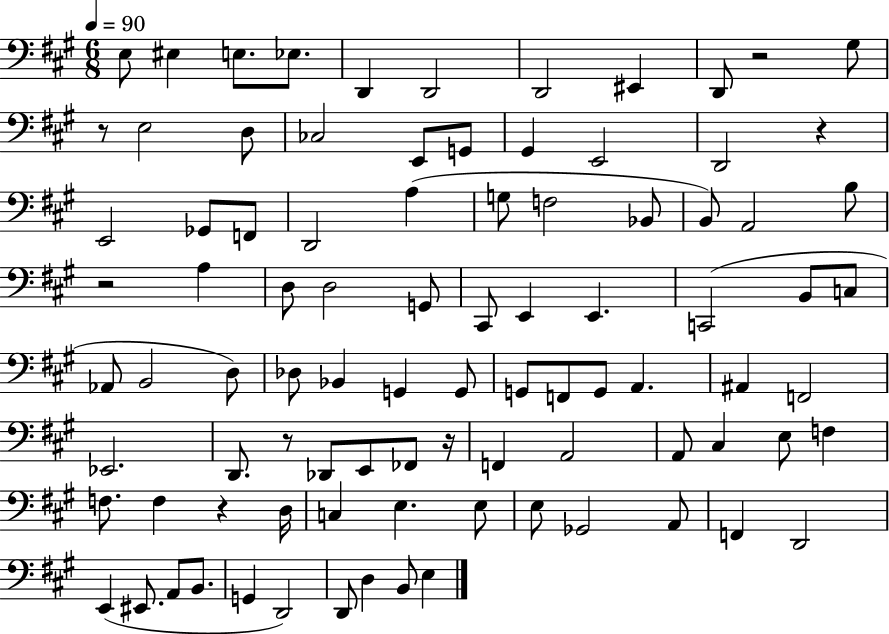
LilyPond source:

{
  \clef bass
  \numericTimeSignature
  \time 6/8
  \key a \major
  \tempo 4 = 90
  e8 eis4 e8. ees8. | d,4 d,2 | d,2 eis,4 | d,8 r2 gis8 | \break r8 e2 d8 | ces2 e,8 g,8 | gis,4 e,2 | d,2 r4 | \break e,2 ges,8 f,8 | d,2 a4( | g8 f2 bes,8 | b,8) a,2 b8 | \break r2 a4 | d8 d2 g,8 | cis,8 e,4 e,4. | c,2( b,8 c8 | \break aes,8 b,2 d8) | des8 bes,4 g,4 g,8 | g,8 f,8 g,8 a,4. | ais,4 f,2 | \break ees,2. | d,8. r8 des,8 e,8 fes,8 r16 | f,4 a,2 | a,8 cis4 e8 f4 | \break f8. f4 r4 d16 | c4 e4. e8 | e8 ges,2 a,8 | f,4 d,2 | \break e,4( eis,8. a,8 b,8. | g,4 d,2) | d,8 d4 b,8 e4 | \bar "|."
}